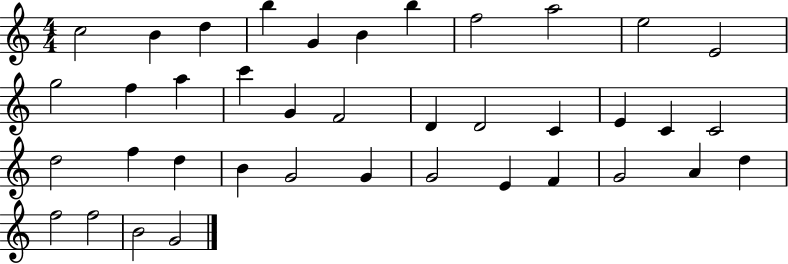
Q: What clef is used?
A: treble